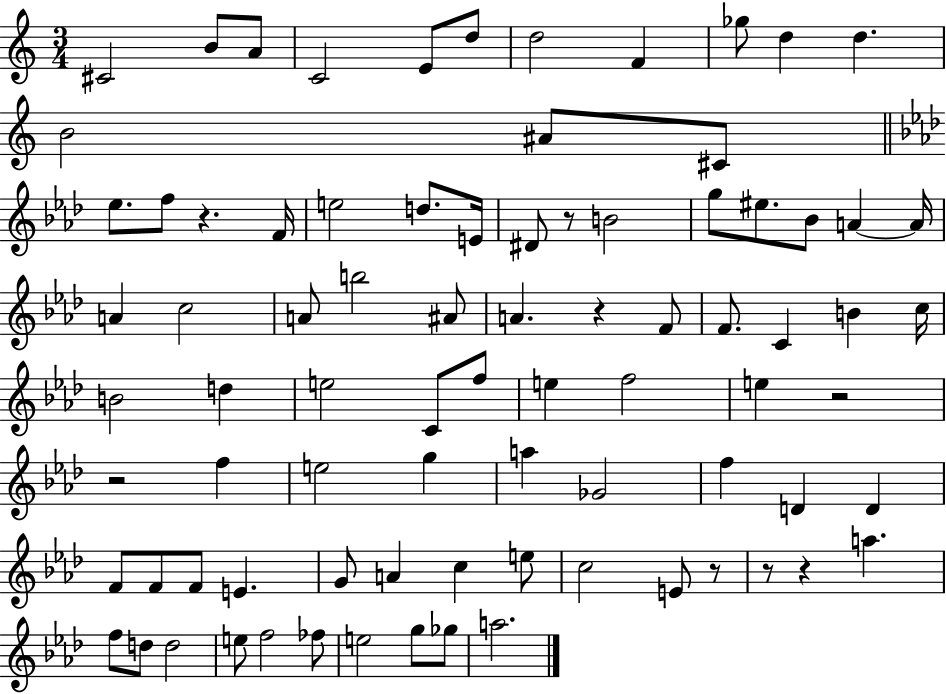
C#4/h B4/e A4/e C4/h E4/e D5/e D5/h F4/q Gb5/e D5/q D5/q. B4/h A#4/e C#4/e Eb5/e. F5/e R/q. F4/s E5/h D5/e. E4/s D#4/e R/e B4/h G5/e E#5/e. Bb4/e A4/q A4/s A4/q C5/h A4/e B5/h A#4/e A4/q. R/q F4/e F4/e. C4/q B4/q C5/s B4/h D5/q E5/h C4/e F5/e E5/q F5/h E5/q R/h R/h F5/q E5/h G5/q A5/q Gb4/h F5/q D4/q D4/q F4/e F4/e F4/e E4/q. G4/e A4/q C5/q E5/e C5/h E4/e R/e R/e R/q A5/q. F5/e D5/e D5/h E5/e F5/h Fb5/e E5/h G5/e Gb5/e A5/h.